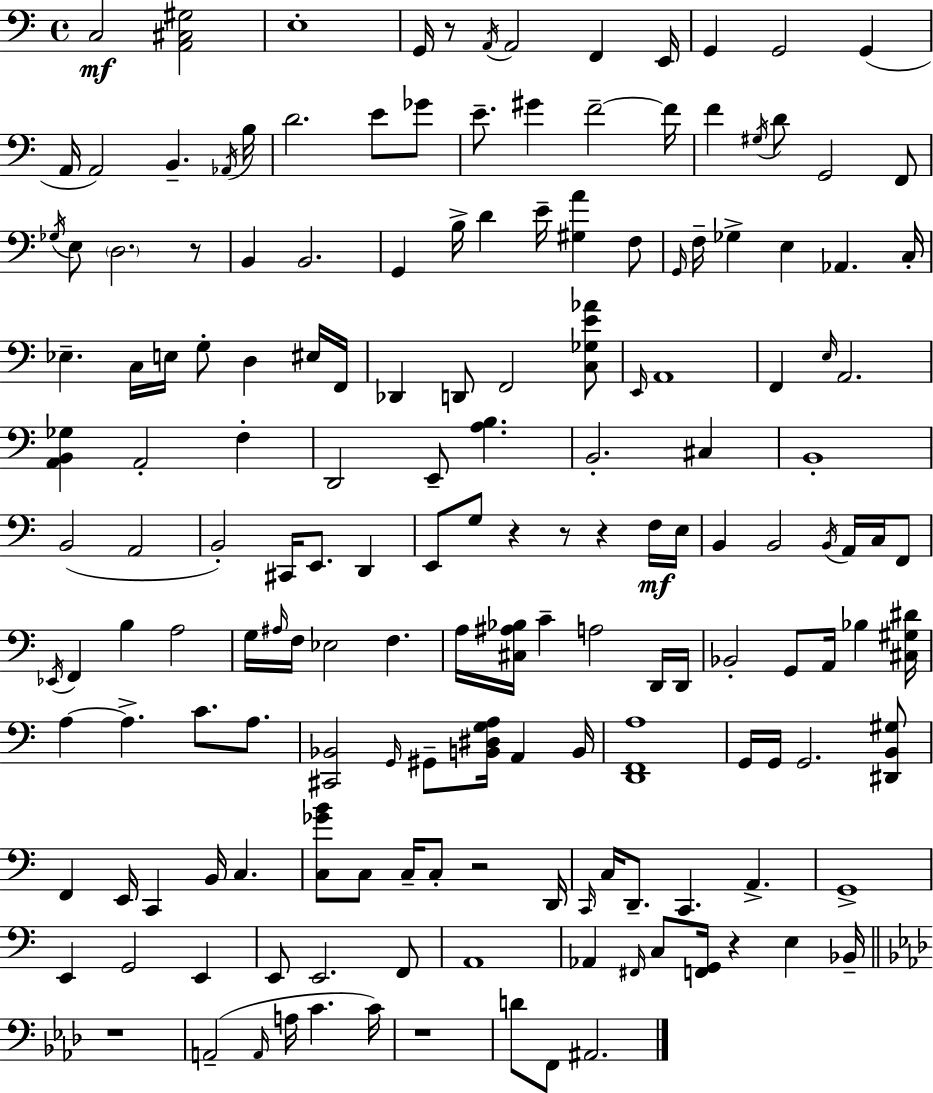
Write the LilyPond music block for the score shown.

{
  \clef bass
  \time 4/4
  \defaultTimeSignature
  \key a \minor
  c2\mf <a, cis gis>2 | e1-. | g,16 r8 \acciaccatura { a,16 } a,2 f,4 e,16 | g,4 g,2 g,4( | \break a,16 a,2) b,4.-- \acciaccatura { aes,16 } b16 | d'2. e'8 ges'8 | e'8.-- gis'4 f'2--~ f'16 | f'4 \acciaccatura { gis16 } d'8 g,2 f,8 | \break \acciaccatura { ges16 } e8 \parenthesize d2. r8 | b,4 b,2. | g,4 b16-> d'4 e'16-- <gis a'>4 f8 | \grace { g,16 } f16-- ges4-> e4 aes,4. c16-. | \break ees4.-- c16 e16 g8-. d4 eis16 f,16 | des,4 d,8 f,2 <c ges e' aes'>8 | \grace { e,16 } a,1 | f,4 \grace { e16 } a,2. | \break <a, b, ges>4 a,2-. f4-. | d,2 e,8-- <a b>4. | b,2.-. cis4 | b,1-. | \break b,2( a,2 | b,2-.) cis,16 e,8. d,4 | e,8 g8 r4 r8 r4 f16\mf e16 | b,4 b,2 \acciaccatura { b,16 } a,16 c16 f,8 | \break \acciaccatura { ees,16 } f,4 b4 a2 | g16 \grace { ais16 } f16 ees2 f4. | a16 <cis ais bes>16 c'4-- a2 d,16 d,16 | bes,2-. g,8 a,16 bes4 <cis gis dis'>16 | \break a4~ a4.-> c'8. a8. | <cis, bes,>2 \grace { g,16 } gis,8-- <b, dis g a>16 a,4 b,16 | <d, f, a>1 | g,16 g,16 g,2. <dis, b, gis>8 | \break f,4 e,16 c,4 b,16 c4. | <c ges' b'>8 c8 c16-- c8-. r2 d,16 | \grace { c,16 } c16 d,8.-- c,4. a,4.-> | g,1-> | \break e,4 g,2 e,4 | e,8 e,2. f,8 | a,1 | aes,4 \grace { fis,16 } c8 <f, g,>16 r4 e4 bes,16-- | \break \bar "||" \break \key f \minor r1 | a,2--( \grace { a,16 } a16 c'4. c'16) | r1 | d'8 f,8 ais,2. | \break \bar "|."
}